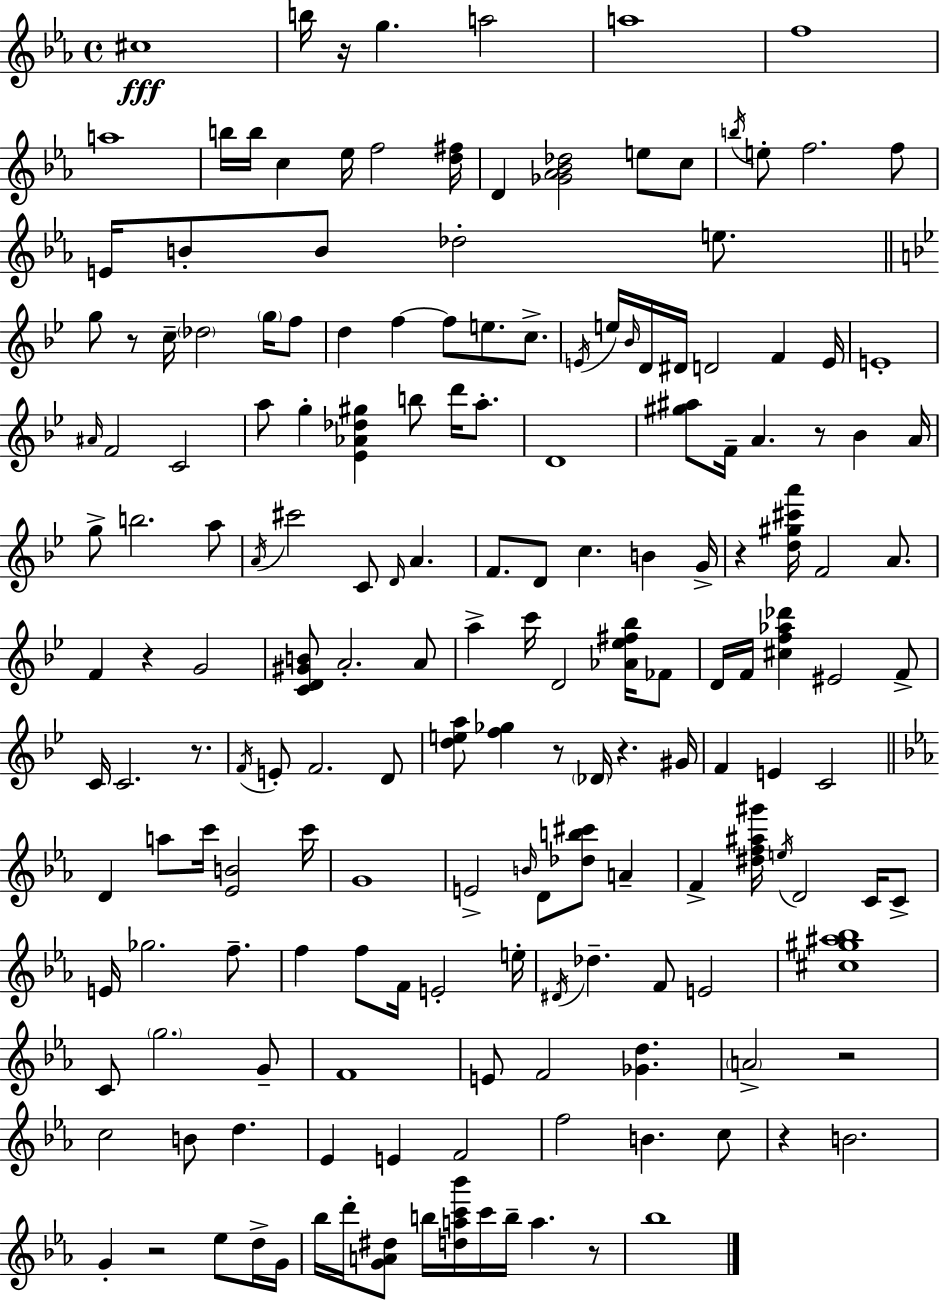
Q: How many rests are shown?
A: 12